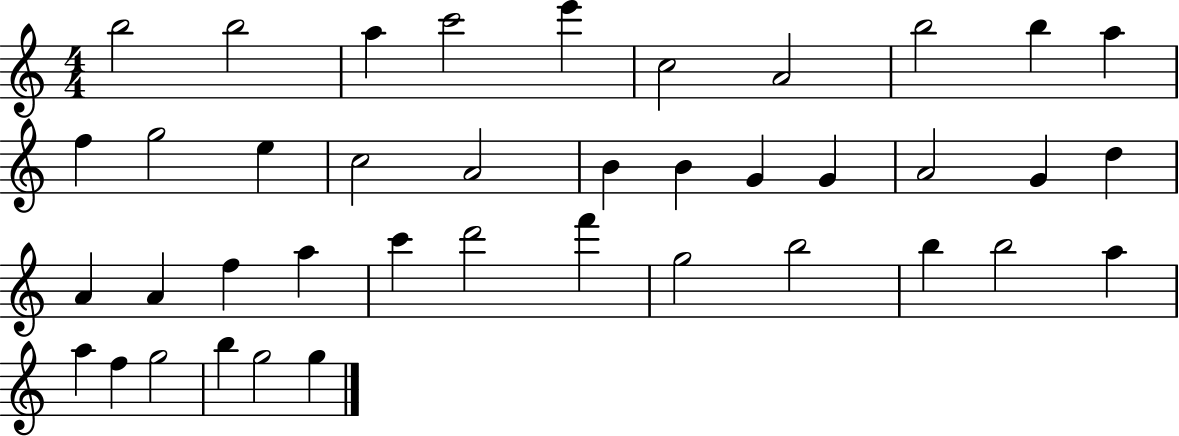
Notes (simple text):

B5/h B5/h A5/q C6/h E6/q C5/h A4/h B5/h B5/q A5/q F5/q G5/h E5/q C5/h A4/h B4/q B4/q G4/q G4/q A4/h G4/q D5/q A4/q A4/q F5/q A5/q C6/q D6/h F6/q G5/h B5/h B5/q B5/h A5/q A5/q F5/q G5/h B5/q G5/h G5/q